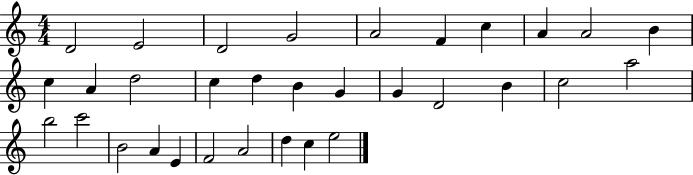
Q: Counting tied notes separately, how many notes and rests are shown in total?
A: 32